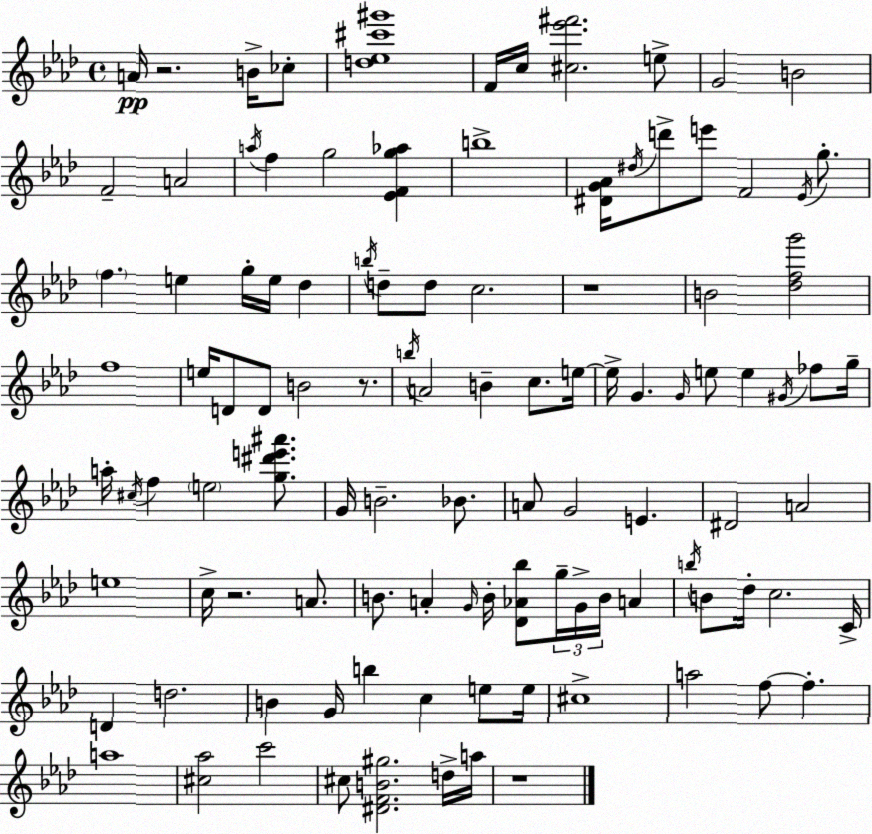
X:1
T:
M:C
L:1/8
K:Ab
!pp!=A/2 z6 !accent!=B/2 ._c | [=de^c'^g']8 | F/2 c/2 [^ce'^f']6 !accent!=e | G4 =B4 |
!tenuto!F4 =A4 | {/=a/2} f2 g4 [EFg_a]2 | !accent!=b8 | [^DGA]/2 {/^d/2} !accent!=d' =e' F4 {/_E/2} .g3/2 |
f3 =e2 .g/2 =e/2 d2 | {/=b/2} !tenuto!=d =d c6 | z8 | =B4 [dfg']4 |
f8 | =e/2 =D =D =B4 z3/2 | {/=b/2} =A4 !tenuto!=B2 c3/2 =e/2- | !accent!=e/2 G3 {G/2} =e =e2 {/^G/2} _f !tenuto!=g/2 |
.=a/2 {/^c/2} f2 =e4 [g^d'=e'^a']3/2 | G/2 !tenuto!=B6 _B3/2 | =A G4 =E3 | ^D4 =A4 |
=e8 | !accent!c/2 z6 =A3/2 | =B3/2 .=A2 {G/2} .=B/2 [D_A_b] (3!tenuto!g/2 !accent!G/2 =B/2 =A2 | {/=b/2} =B .d/2 c6 !accent!C/2 |
=D2 =d6 | =B2 G/2 =b2 c2 =e =e/2 | !accent!^c8 | =a4 f- .f3 |
=a8 | [^ca]4 =c'4 | ^c [^DF=B^g]6 !accent!=d/2 =a/2 | z8 |]